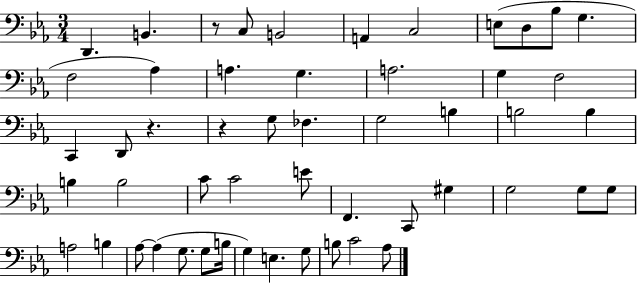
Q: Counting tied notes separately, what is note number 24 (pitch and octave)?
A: B3